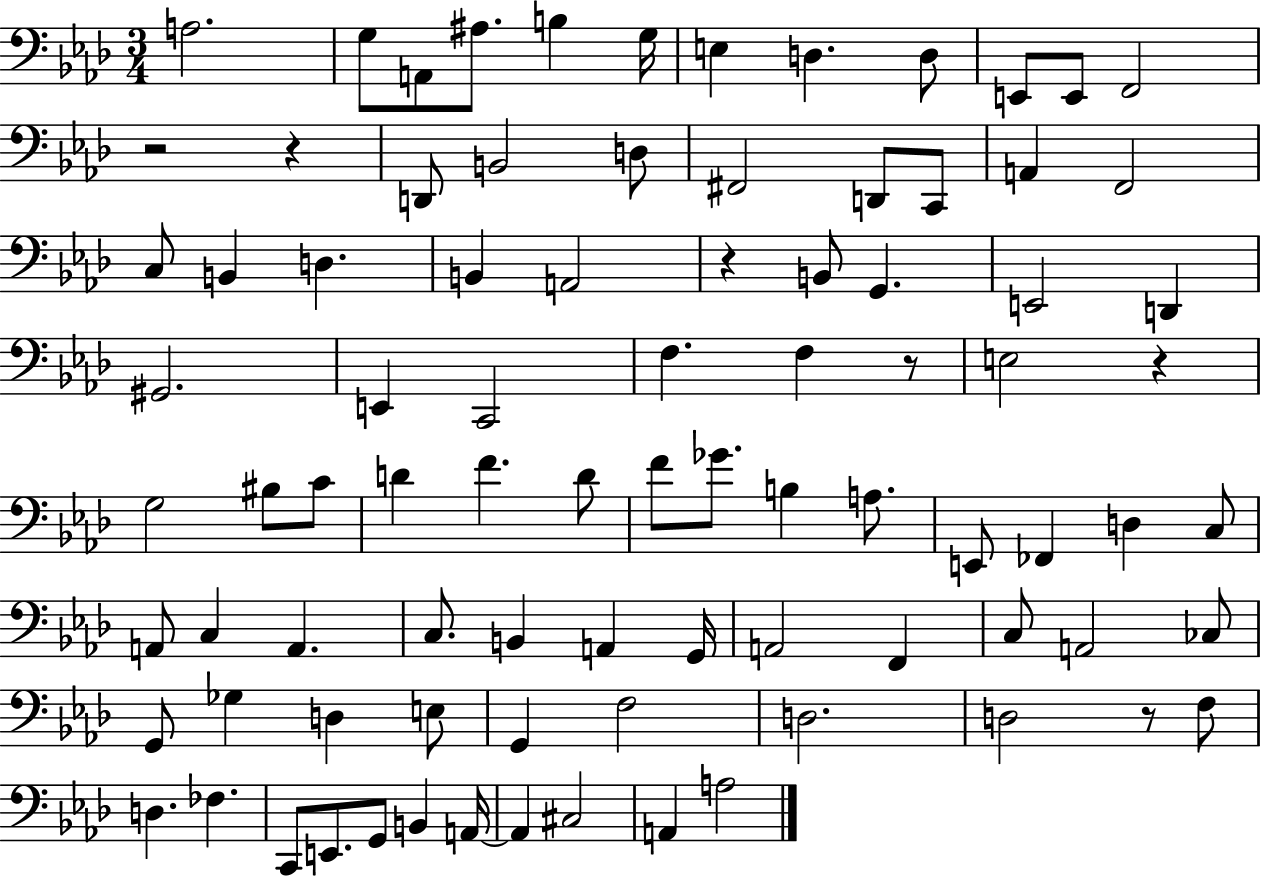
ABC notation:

X:1
T:
M:3/4
L:1/8
K:Ab clef=bass
=A,6 | G, =A,, ^A,3/2 =B,2 G,/2 | =E,2 =D,3 =D, | =E,, =E,, F,,4 |
z4 z2 | =D,, =B,,4 =D, | ^F,,4 =D,, C,, | =A,,2 F,,4 |
C, =B,,2 =D,3 | =B,,2 =A,,4 | z2 =B,, G,,3 | =E,,4 =D,,2 |
^G,,6 | =E,,2 C,,4 | F,3 F,2 z | =E,4 z2 |
G,4 ^B, C | =D2 F3 =D | F _G3/2 =B,2 =A,3/2 | =E,, _F,,2 =D,2 C, |
=A,, C,2 =A,,3 | C,3/2 =B,,2 =A,,2 G,,/2 | =A,,4 F,,2 | C, =A,,4 _C, |
G,, _G,2 =D,2 =E, | G,,2 F,4 | =D,6 | =D,4 z F, |
=D,3 _F,3 | C,, =E,,3/2 G,, =B,,2 =A,,/2- | =A,,2 ^C,4 | =A,,2 =A,4 |]